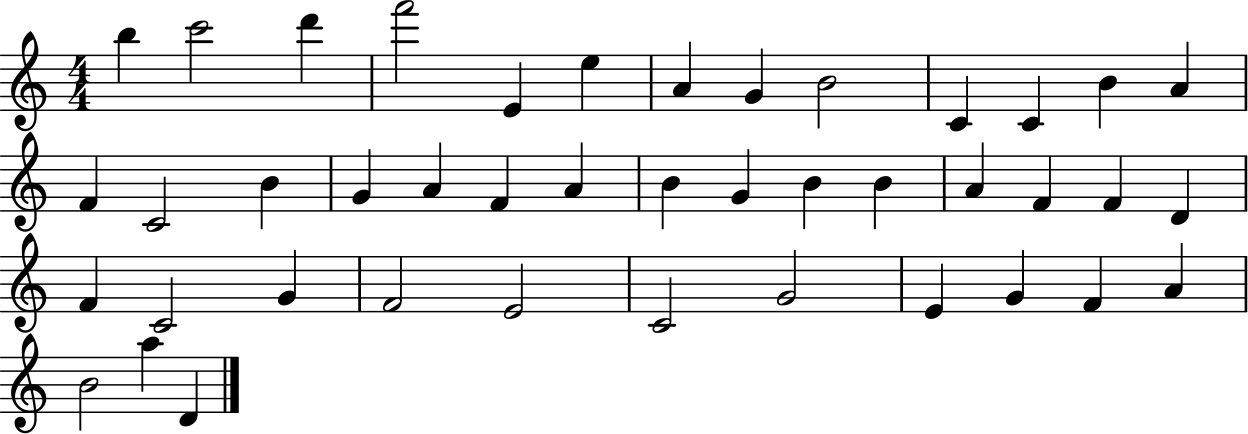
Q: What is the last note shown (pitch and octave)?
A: D4